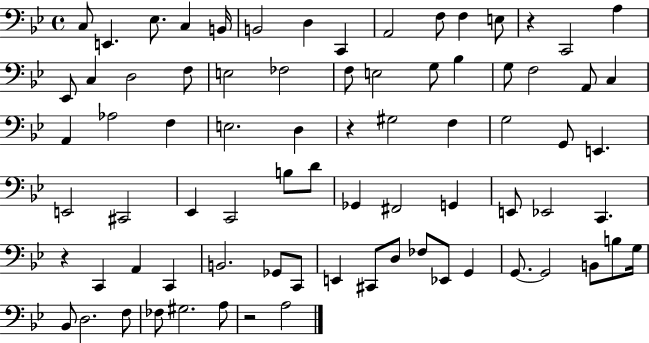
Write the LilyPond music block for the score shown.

{
  \clef bass
  \time 4/4
  \defaultTimeSignature
  \key bes \major
  c8 e,4. ees8. c4 b,16 | b,2 d4 c,4 | a,2 f8 f4 e8 | r4 c,2 a4 | \break ees,8 c4 d2 f8 | e2 fes2 | f8 e2 g8 bes4 | g8 f2 a,8 c4 | \break a,4 aes2 f4 | e2. d4 | r4 gis2 f4 | g2 g,8 e,4. | \break e,2 cis,2 | ees,4 c,2 b8 d'8 | ges,4 fis,2 g,4 | e,8 ees,2 c,4. | \break r4 c,4 a,4 c,4 | b,2. ges,8 c,8 | e,4 cis,8 d8 fes8 ees,8 g,4 | g,8.~ g,2 b,8 b8 g16 | \break bes,8 d2. f8 | fes8 gis2. a8 | r2 a2 | \bar "|."
}